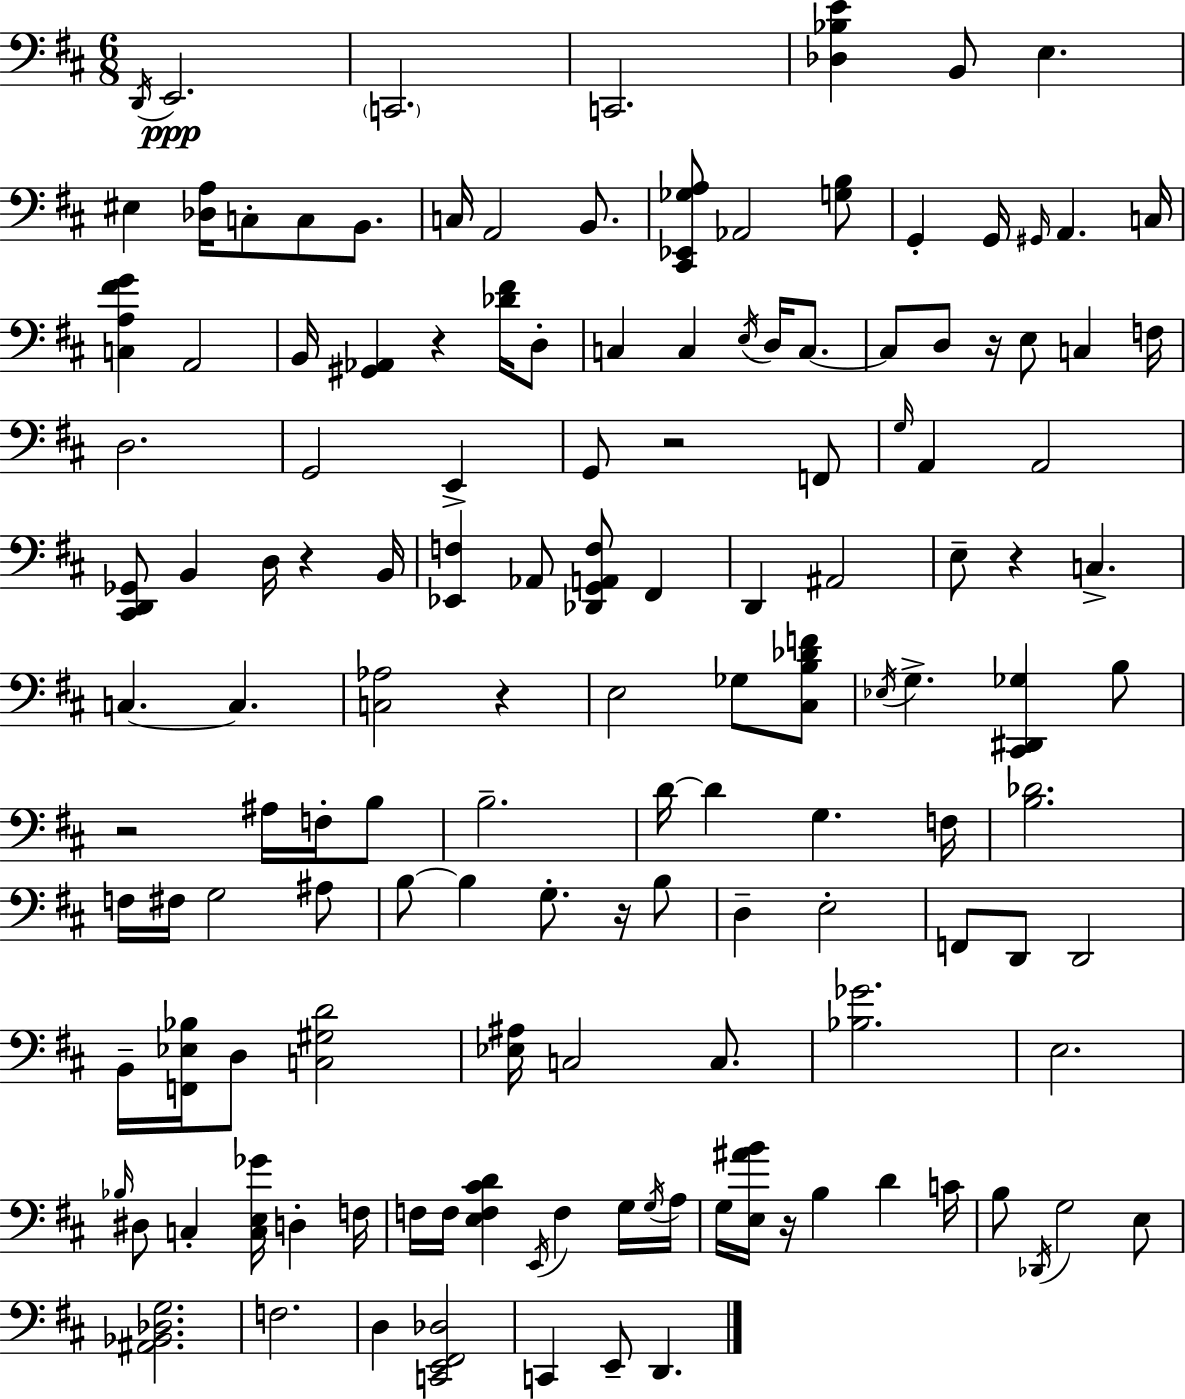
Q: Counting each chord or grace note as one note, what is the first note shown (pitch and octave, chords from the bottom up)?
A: D2